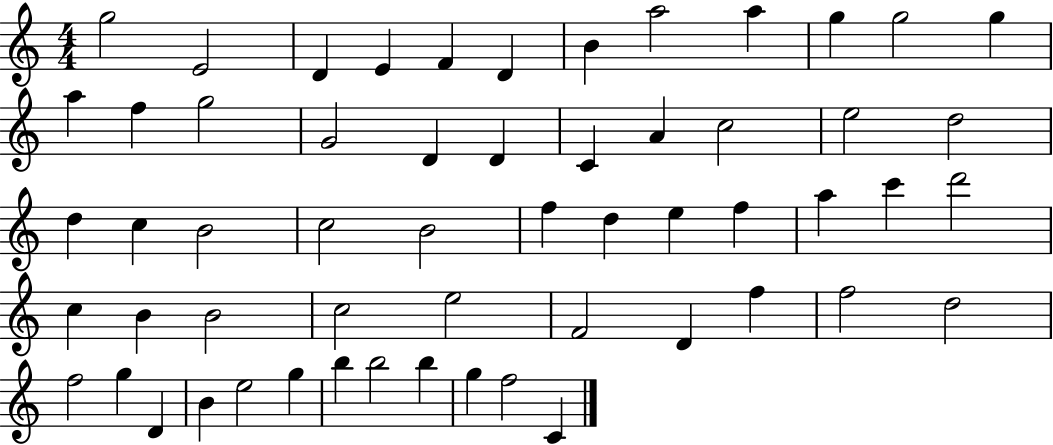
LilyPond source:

{
  \clef treble
  \numericTimeSignature
  \time 4/4
  \key c \major
  g''2 e'2 | d'4 e'4 f'4 d'4 | b'4 a''2 a''4 | g''4 g''2 g''4 | \break a''4 f''4 g''2 | g'2 d'4 d'4 | c'4 a'4 c''2 | e''2 d''2 | \break d''4 c''4 b'2 | c''2 b'2 | f''4 d''4 e''4 f''4 | a''4 c'''4 d'''2 | \break c''4 b'4 b'2 | c''2 e''2 | f'2 d'4 f''4 | f''2 d''2 | \break f''2 g''4 d'4 | b'4 e''2 g''4 | b''4 b''2 b''4 | g''4 f''2 c'4 | \break \bar "|."
}